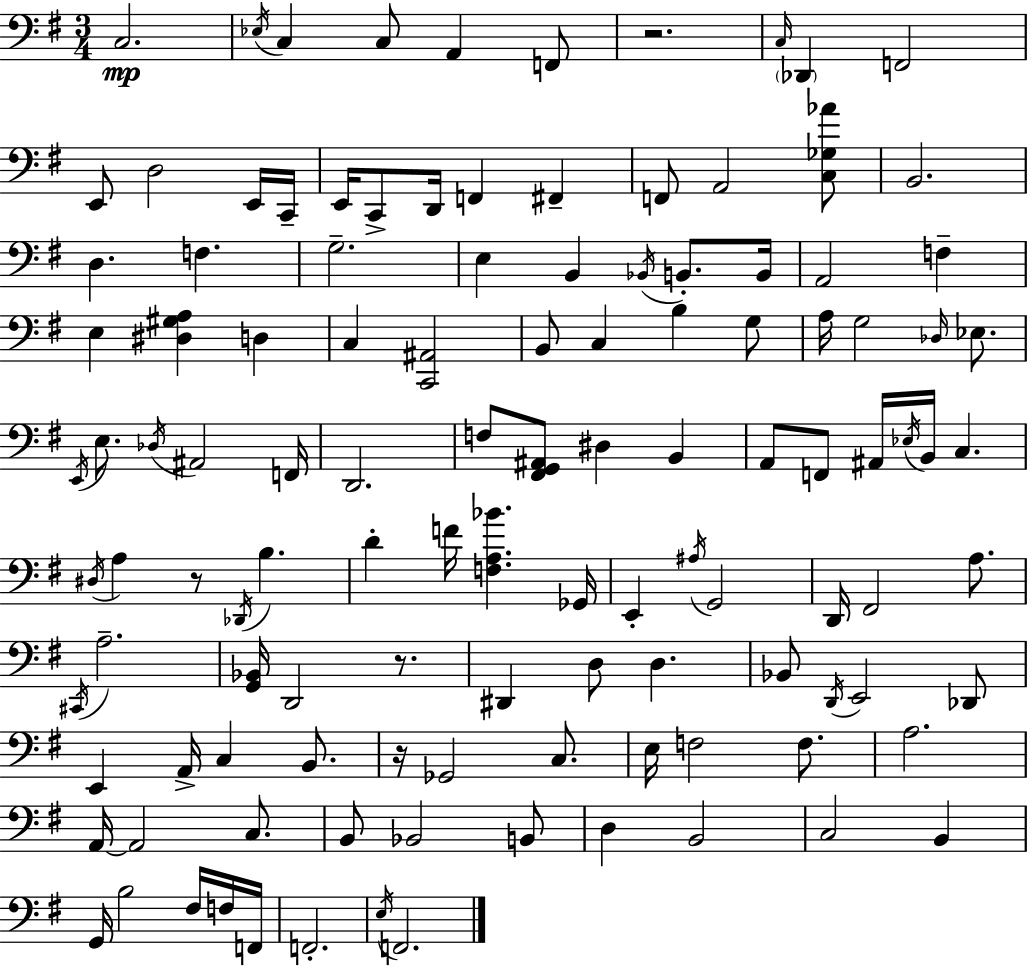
X:1
T:
M:3/4
L:1/8
K:Em clef=bass
!mp!C,6 | {/_E,/2} C,2 C, A,,2 =F,, | z6 | {C,/2} _D,,2 =F,,4 |
E,, D,4 E,,/2 !tenuto!C,,/2 | E,,/2 !accent!C,, D,,/2 =F,,2 !tenuto!^F,,2 | =F,, A,,4 [C,_G,_A] | B,,6 |
D,3 =F,3 | !tenuto!G,6 | E,2 B,,2 {/_B,,/2} .=B,,3/2 =B,,/2 | A,,4 !tenuto!=F,2 |
E,2 [^D,^G,A,]2 =D,2 | C,2 [C,,^A,,]4 | B,, C,2 B,2 G, | A,/2 G,4 {_D,/2} _E,3/2 |
{/E,,/2} E,3/2 {/_D,/2} ^A,,4 =F,,/2 | D,,6 | =F, [^F,,G,,^A,,] ^D,2 B,,2 | A,, =F,, ^A,,/2 {/_E,/2} B,,/2 C,3 |
{/^D,/2} A,2 z {/_D,,/2} B,3 | .D2 =F/2 [=F,A,_B]3 _G,,/2 | .E,,2 {/^A,/2} G,,4 | D,,/2 F,,4 A,3/2 |
{/^C,,/2} !tenuto!A,6 | [G,,_B,,]/2 D,,4 z3/2 | ^D,,2 =D, =D,3 | _B,, {/D,,/2} E,,4 _D,, |
E,,2 !accent!A,,/2 C,2 B,,3/2 | z/2 _G,,4 C,3/2 | E,/2 =F,4 =F,3/2 | A,6 |
A,,/2- A,,4 C,3/2 | B,, _B,,4 =B,, | D,2 B,,4 | C,4 B,,2 |
G,,/2 B,4 F,/2 =F,/2 =F,,/2 | .=F,,6 | {/E,/2} =F,,6 |]